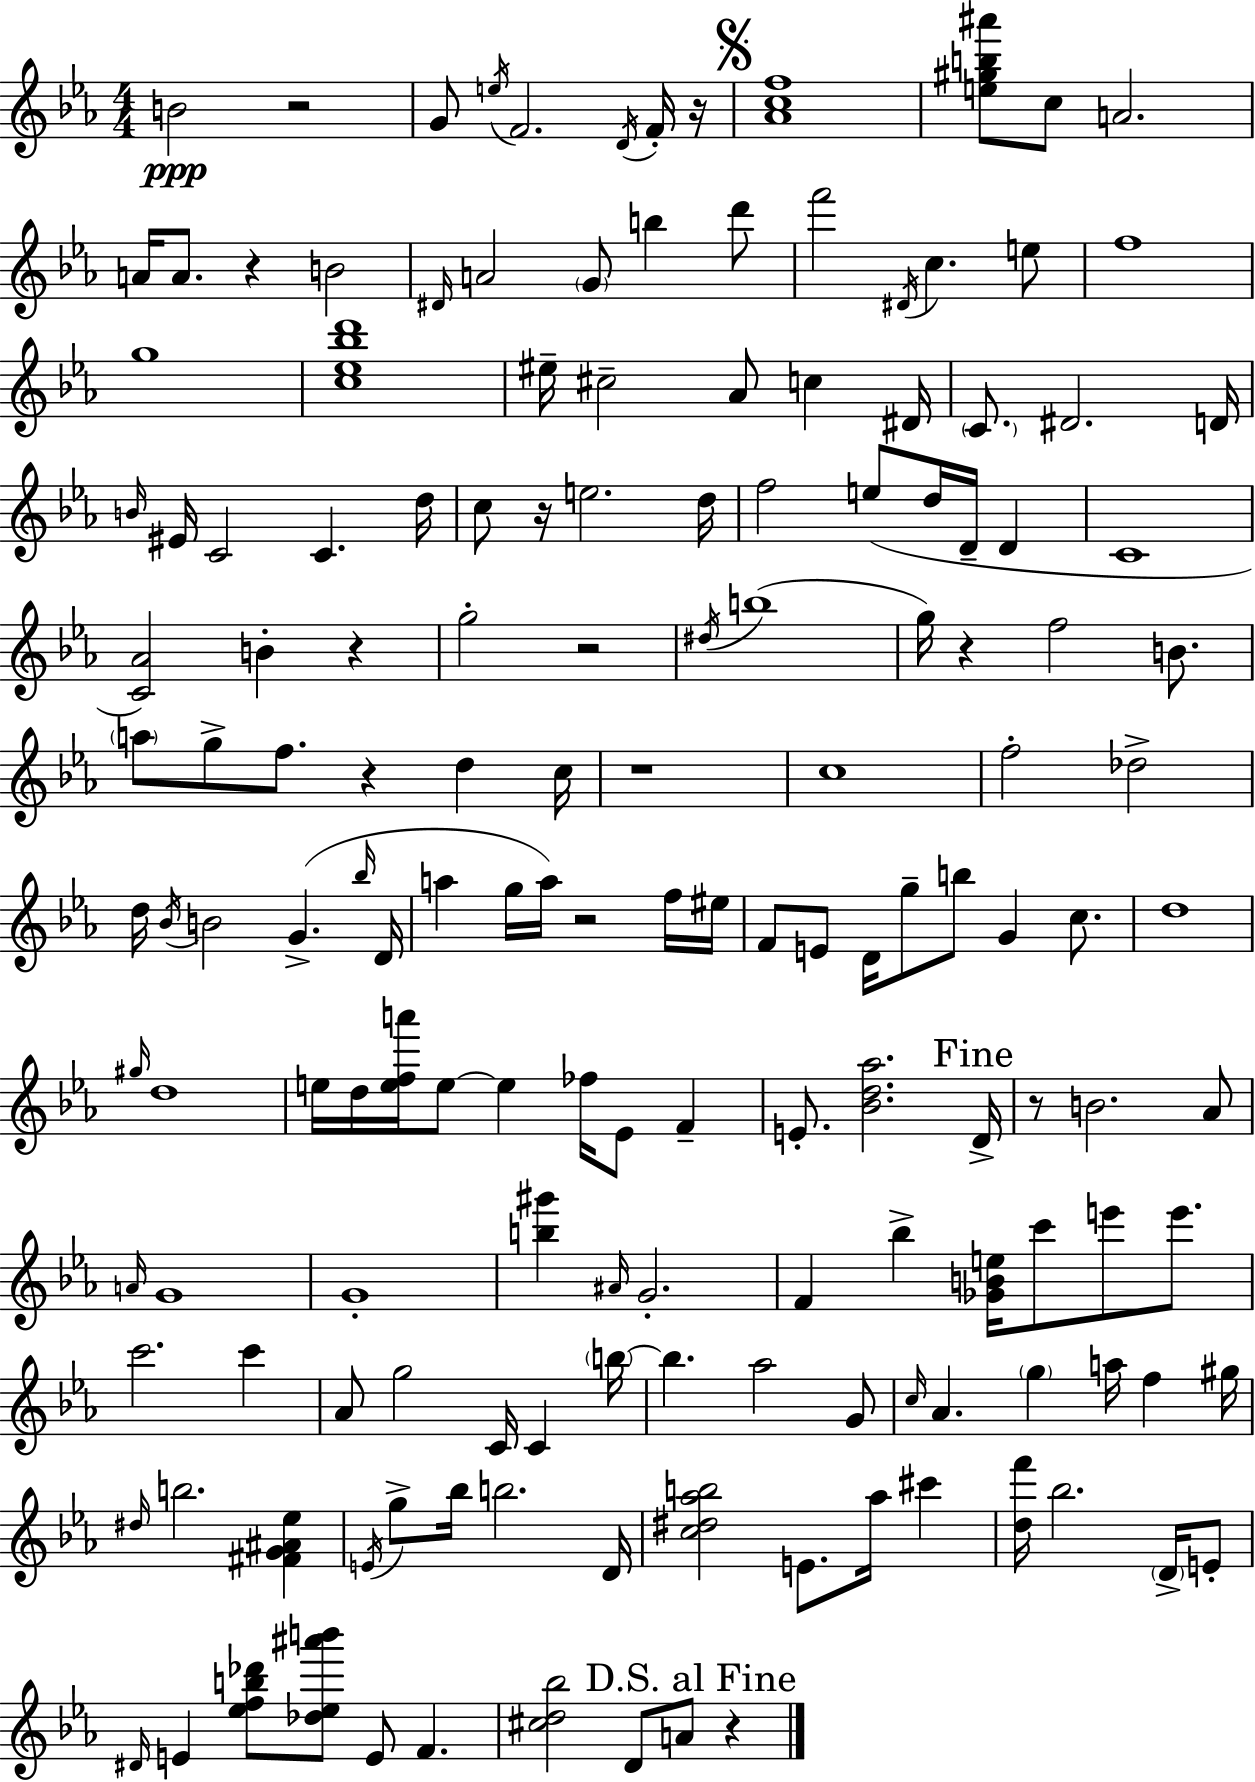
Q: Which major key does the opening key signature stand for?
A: Eb major